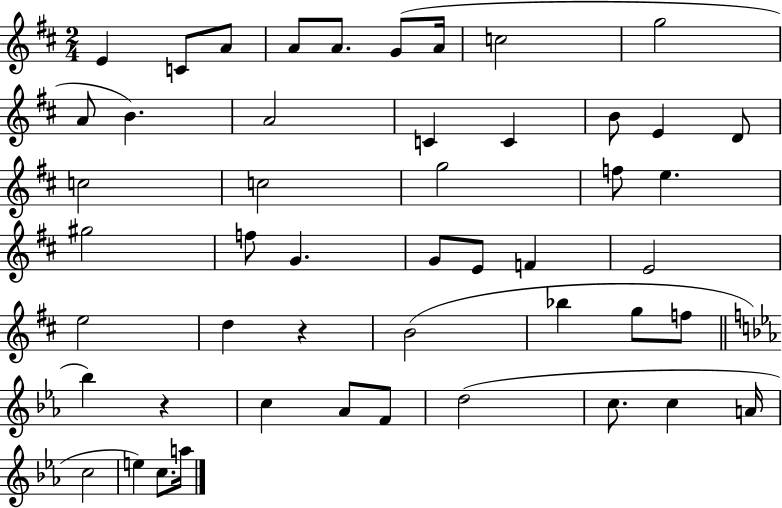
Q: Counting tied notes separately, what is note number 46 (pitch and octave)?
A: C5